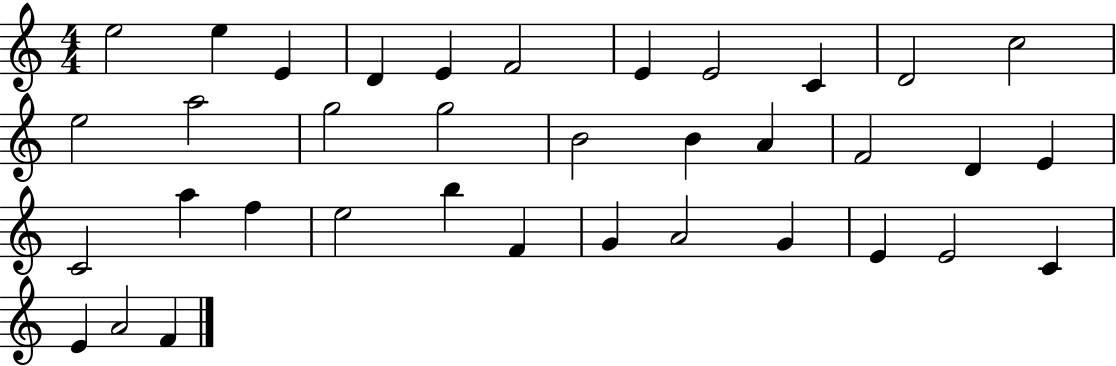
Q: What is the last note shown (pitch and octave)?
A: F4